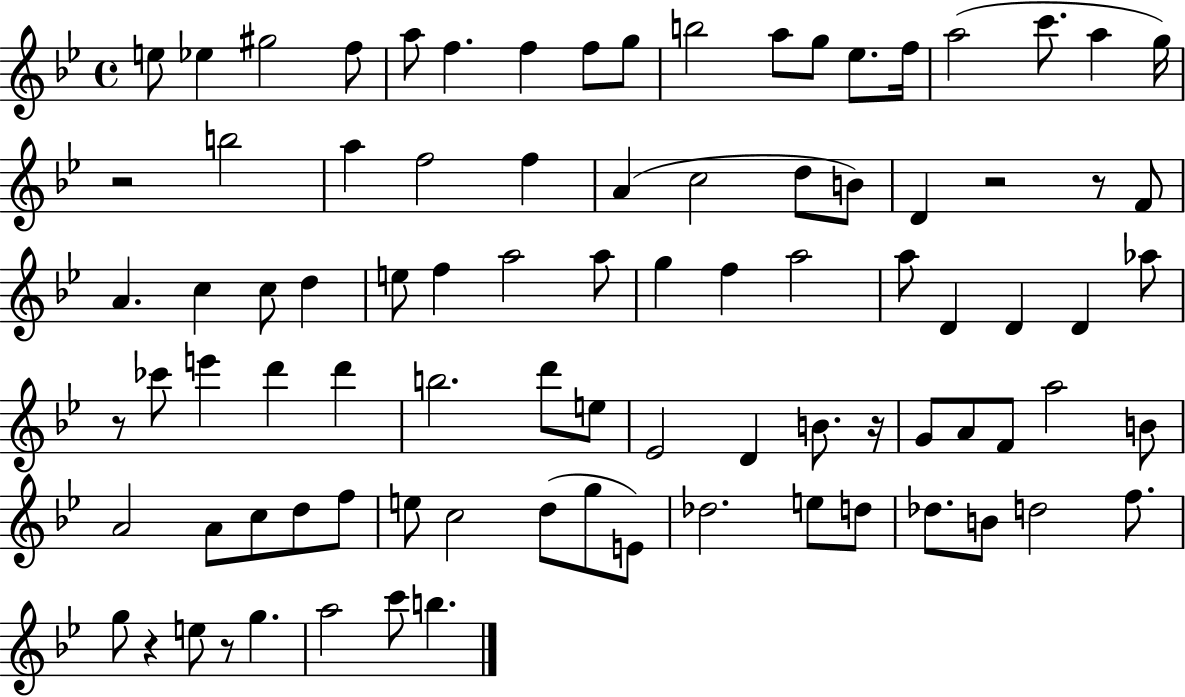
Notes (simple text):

E5/e Eb5/q G#5/h F5/e A5/e F5/q. F5/q F5/e G5/e B5/h A5/e G5/e Eb5/e. F5/s A5/h C6/e. A5/q G5/s R/h B5/h A5/q F5/h F5/q A4/q C5/h D5/e B4/e D4/q R/h R/e F4/e A4/q. C5/q C5/e D5/q E5/e F5/q A5/h A5/e G5/q F5/q A5/h A5/e D4/q D4/q D4/q Ab5/e R/e Cb6/e E6/q D6/q D6/q B5/h. D6/e E5/e Eb4/h D4/q B4/e. R/s G4/e A4/e F4/e A5/h B4/e A4/h A4/e C5/e D5/e F5/e E5/e C5/h D5/e G5/e E4/e Db5/h. E5/e D5/e Db5/e. B4/e D5/h F5/e. G5/e R/q E5/e R/e G5/q. A5/h C6/e B5/q.